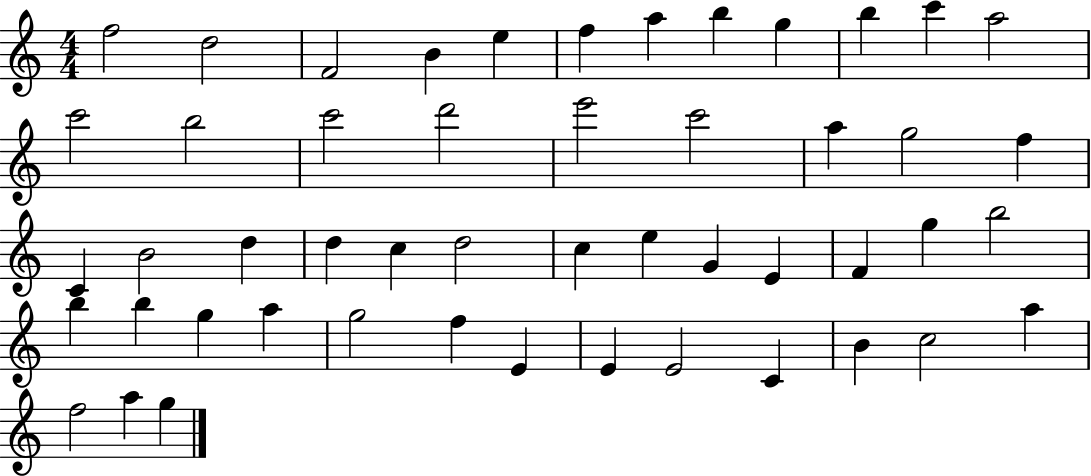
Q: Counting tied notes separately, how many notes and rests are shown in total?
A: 50